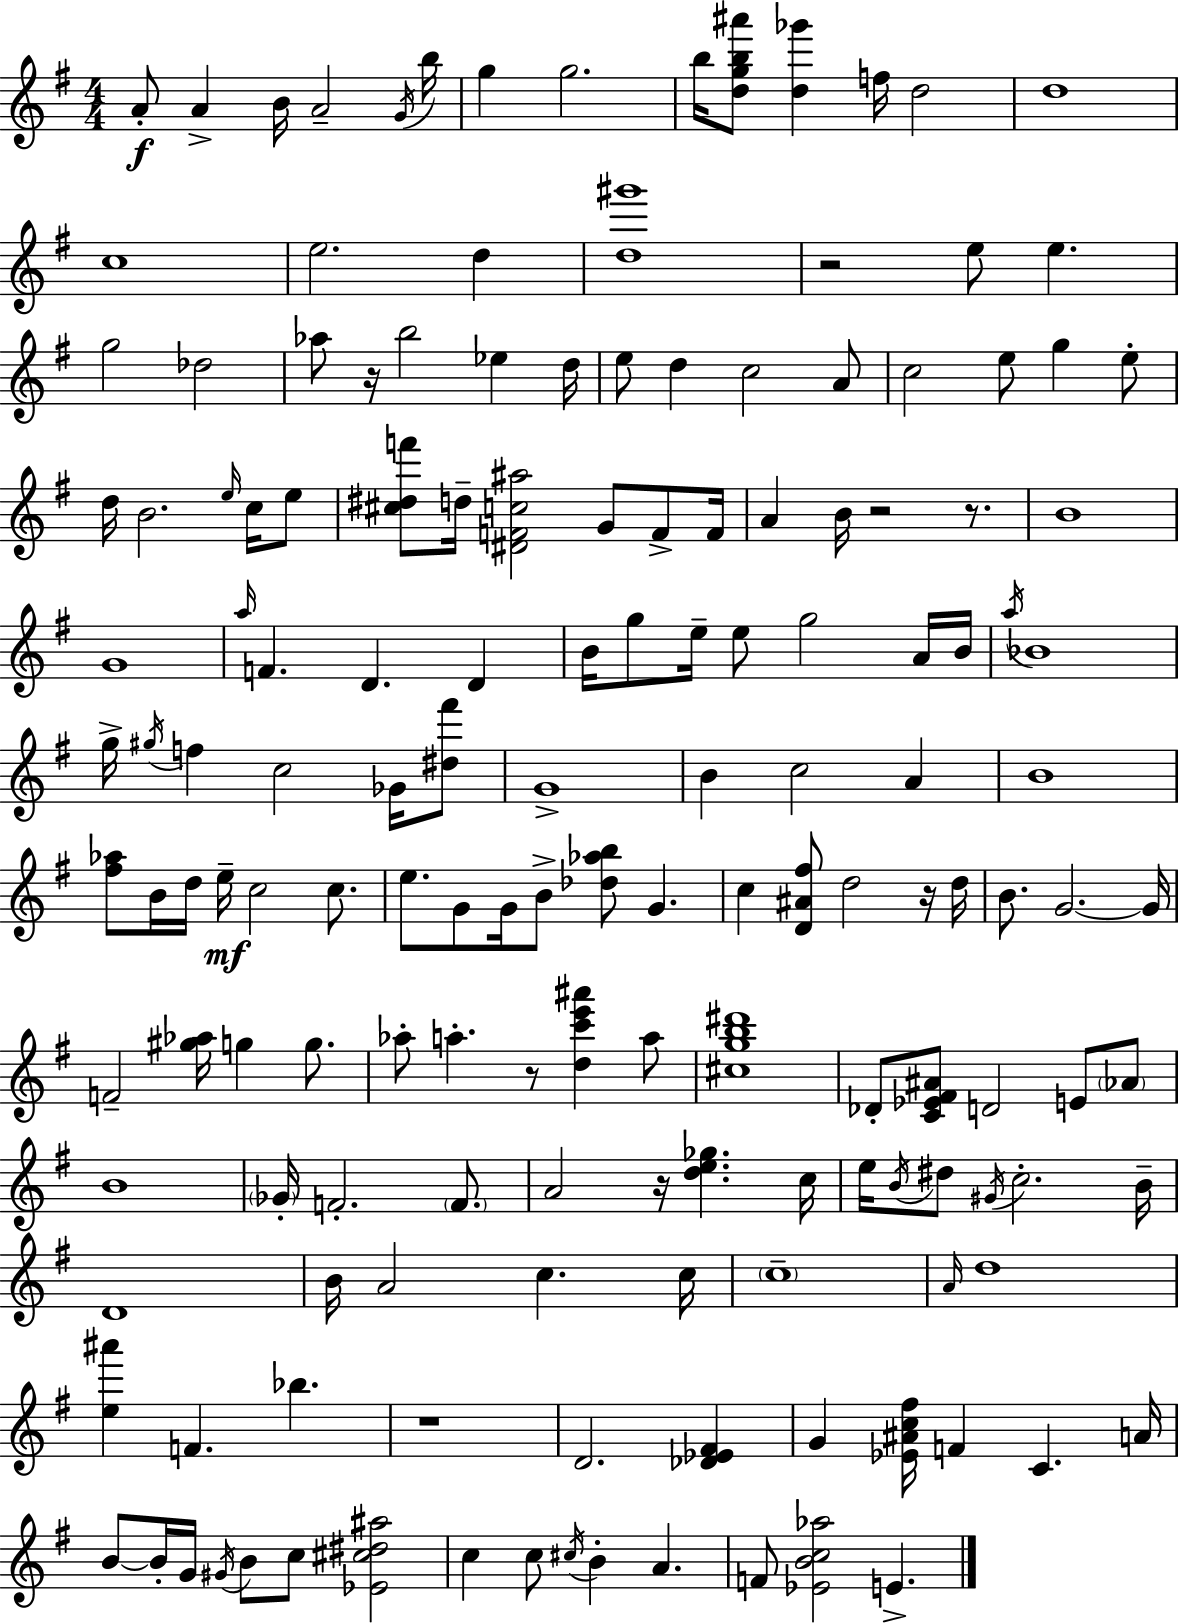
A4/e A4/q B4/s A4/h {G4/s} B5/s G5/q G5/h. B5/s [D5,G5,B5,A#6]/e [D5,Gb6]/q F5/s D5/h D5/w C5/w E5/h. D5/q [D5,G#6]/w R/h E5/e E5/q. G5/h Db5/h Ab5/e R/s B5/h Eb5/q D5/s E5/e D5/q C5/h A4/e C5/h E5/e G5/q E5/e D5/s B4/h. {E5/s} C5/s E5/e [C#5,D#5,F6]/e D5/s [D#4,F4,C5,A#5]/h G4/e F4/e F4/s A4/q B4/s R/h R/e. B4/w G4/w {A5/s} F4/q. D4/q. D4/q B4/s G5/e E5/s E5/e G5/h A4/s B4/s {A5/s} Bb4/w G5/s {G#5/s} F5/q C5/h Gb4/s [D#5,F#6]/e G4/w B4/q C5/h A4/q B4/w [F#5,Ab5]/e B4/s D5/s E5/s C5/h C5/e. E5/e. G4/e G4/s B4/e [Db5,Ab5,B5]/e G4/q. C5/q [D4,A#4,F#5]/e D5/h R/s D5/s B4/e. G4/h. G4/s F4/h [G#5,Ab5]/s G5/q G5/e. Ab5/e A5/q. R/e [D5,C6,E6,A#6]/q A5/e [C#5,G5,B5,D#6]/w Db4/e [C4,Eb4,F#4,A#4]/e D4/h E4/e Ab4/e B4/w Gb4/s F4/h. F4/e. A4/h R/s [D5,E5,Gb5]/q. C5/s E5/s {B4/s} D#5/e {G#4/s} C5/h. B4/s D4/w B4/s A4/h C5/q. C5/s C5/w {A4/s} D5/w [E5,A#6]/q F4/q. Bb5/q. R/w D4/h. [Db4,Eb4,F#4]/q G4/q [Eb4,A#4,C5,F#5]/s F4/q C4/q. A4/s B4/e B4/s G4/s {G#4/s} B4/e C5/e [Eb4,C#5,D#5,A#5]/h C5/q C5/e {C#5/s} B4/q A4/q. F4/e [Eb4,B4,C5,Ab5]/h E4/q.